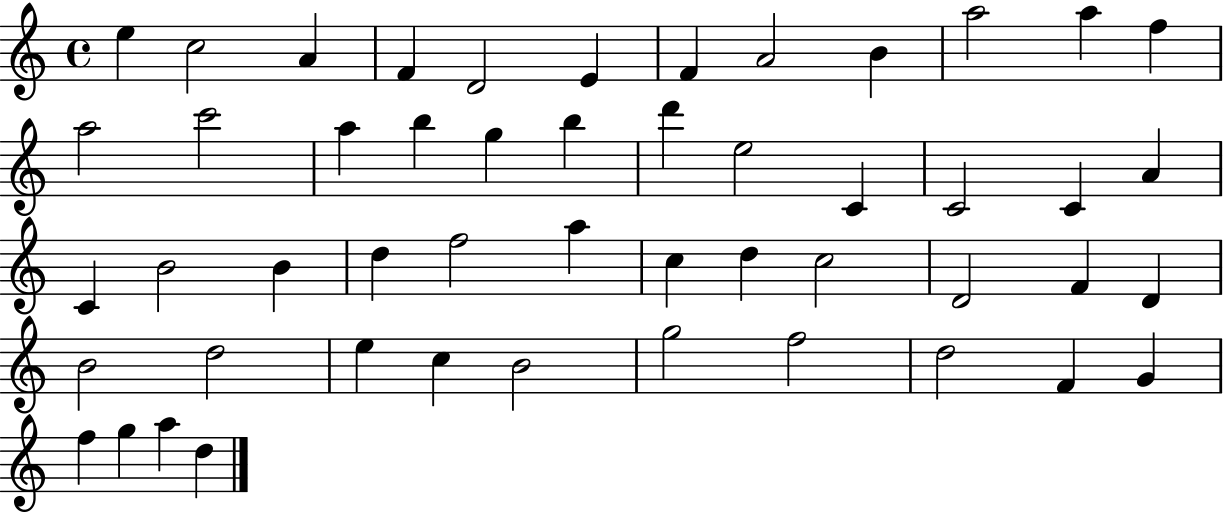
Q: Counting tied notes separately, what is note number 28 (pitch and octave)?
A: D5